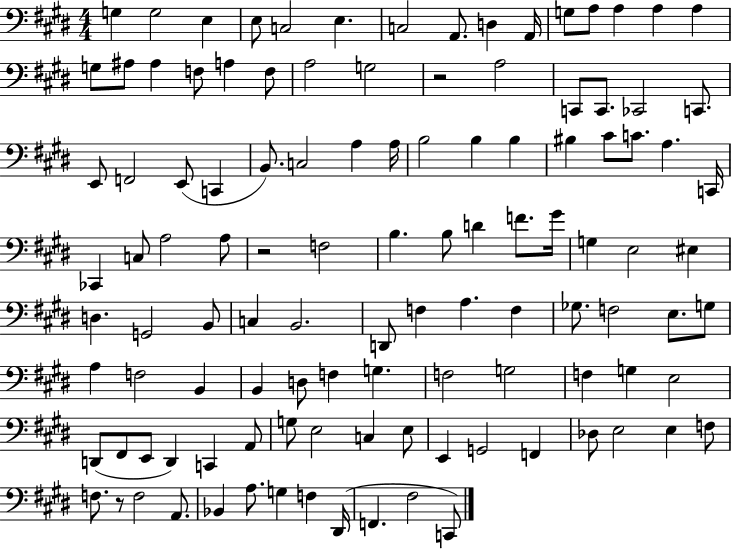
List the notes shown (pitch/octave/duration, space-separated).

G3/q G3/h E3/q E3/e C3/h E3/q. C3/h A2/e. D3/q A2/s G3/e A3/e A3/q A3/q A3/q G3/e A#3/e A#3/q F3/e A3/q F3/e A3/h G3/h R/h A3/h C2/e C2/e. Cb2/h C2/e. E2/e F2/h E2/e C2/q B2/e. C3/h A3/q A3/s B3/h B3/q B3/q B#3/q C#4/e C4/e. A3/q. C2/s Cb2/q C3/e A3/h A3/e R/h F3/h B3/q. B3/e D4/q F4/e. G#4/s G3/q E3/h E#3/q D3/q. G2/h B2/e C3/q B2/h. D2/e F3/q A3/q. F3/q Gb3/e. F3/h E3/e. G3/e A3/q F3/h B2/q B2/q D3/e F3/q G3/q. F3/h G3/h F3/q G3/q E3/h D2/e F#2/e E2/e D2/q C2/q A2/e G3/e E3/h C3/q E3/e E2/q G2/h F2/q Db3/e E3/h E3/q F3/e F3/e. R/e F3/h A2/e. Bb2/q A3/e. G3/q F3/q D#2/s F2/q. F#3/h C2/e